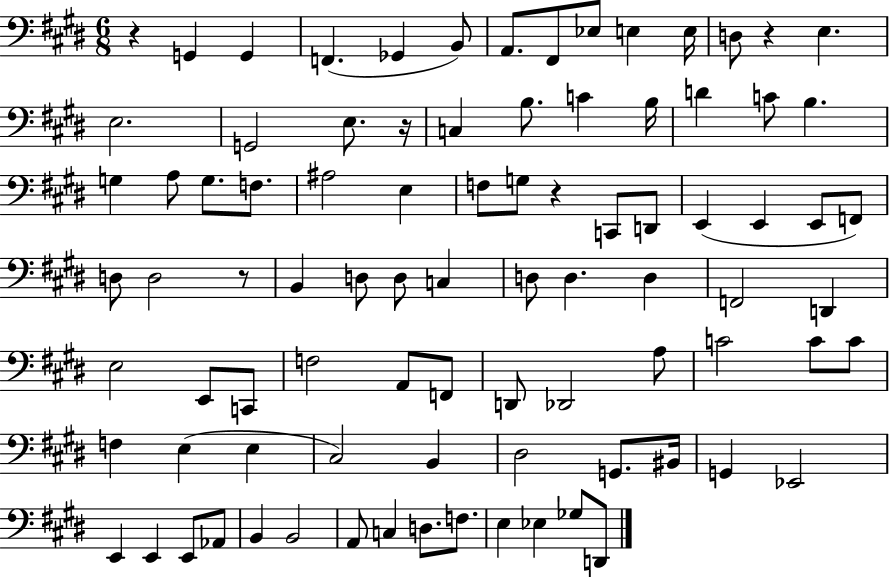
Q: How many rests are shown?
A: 5